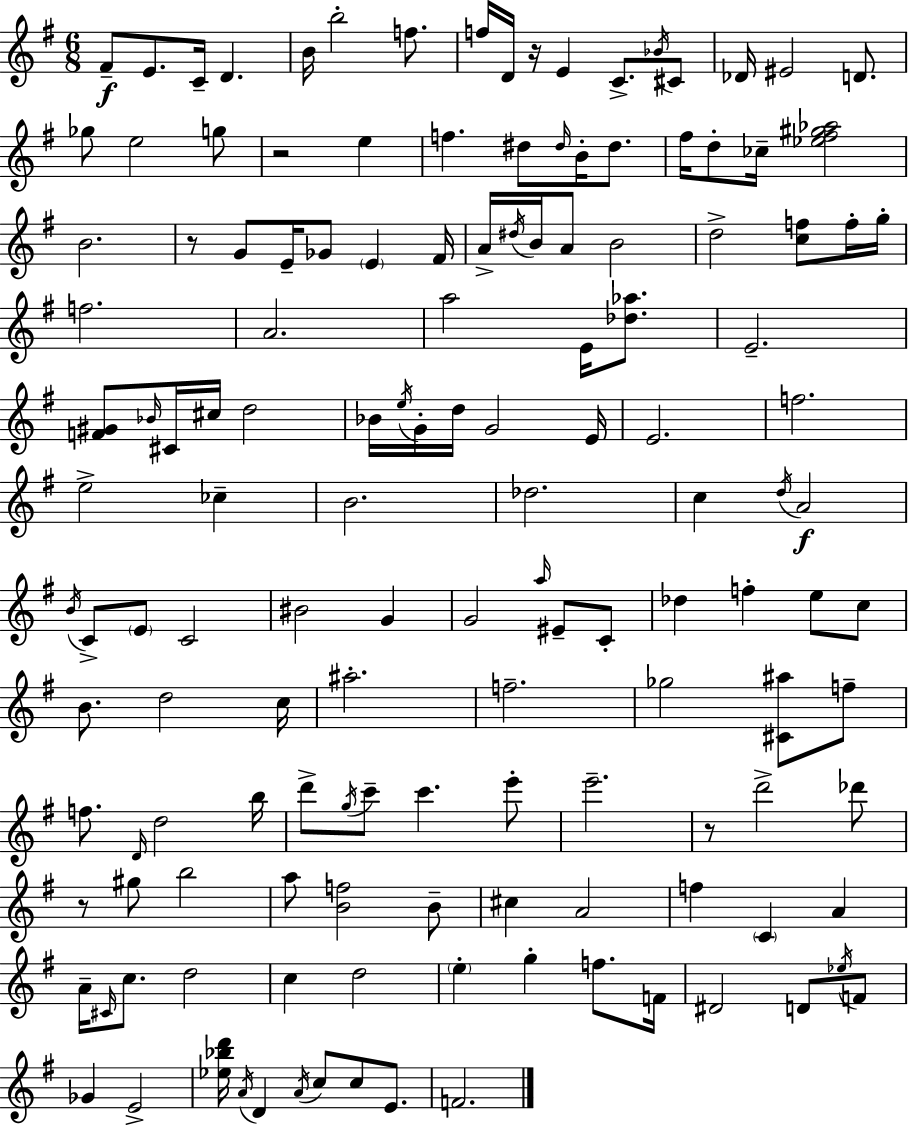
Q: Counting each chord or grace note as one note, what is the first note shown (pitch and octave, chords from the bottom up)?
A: F#4